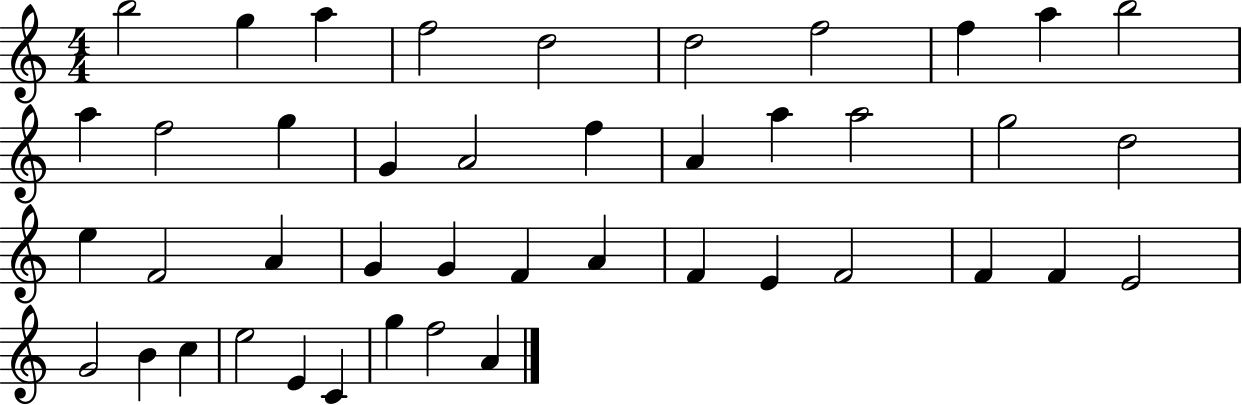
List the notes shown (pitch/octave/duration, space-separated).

B5/h G5/q A5/q F5/h D5/h D5/h F5/h F5/q A5/q B5/h A5/q F5/h G5/q G4/q A4/h F5/q A4/q A5/q A5/h G5/h D5/h E5/q F4/h A4/q G4/q G4/q F4/q A4/q F4/q E4/q F4/h F4/q F4/q E4/h G4/h B4/q C5/q E5/h E4/q C4/q G5/q F5/h A4/q